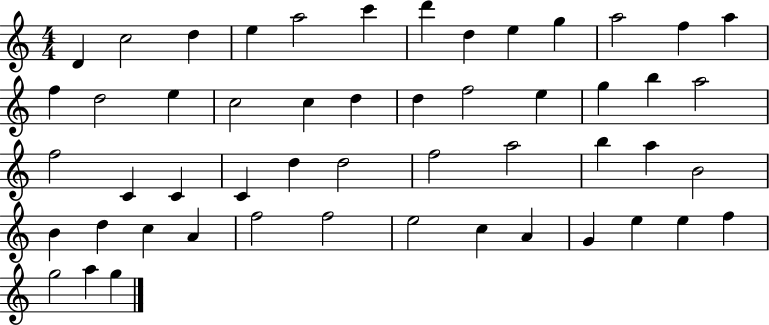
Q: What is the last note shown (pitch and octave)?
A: G5